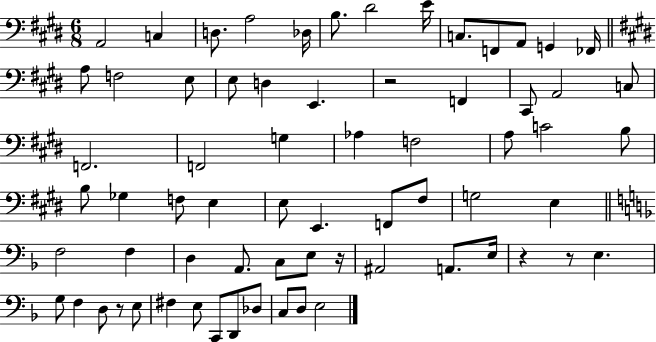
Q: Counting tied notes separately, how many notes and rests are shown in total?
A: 68